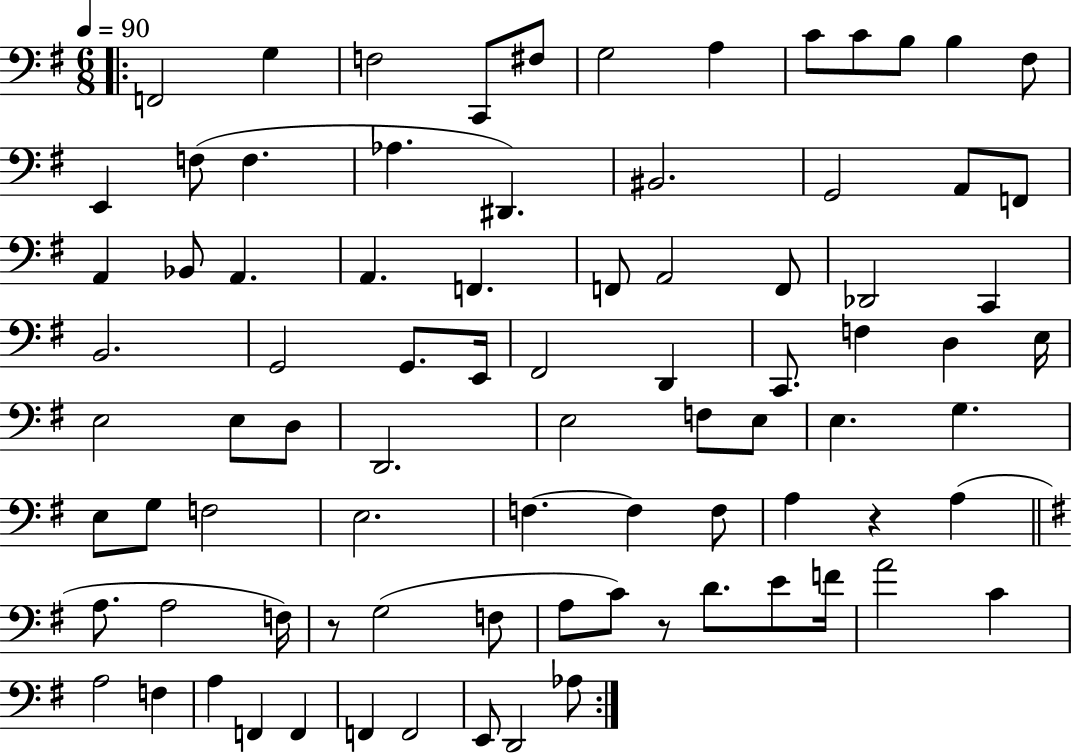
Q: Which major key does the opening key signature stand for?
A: G major